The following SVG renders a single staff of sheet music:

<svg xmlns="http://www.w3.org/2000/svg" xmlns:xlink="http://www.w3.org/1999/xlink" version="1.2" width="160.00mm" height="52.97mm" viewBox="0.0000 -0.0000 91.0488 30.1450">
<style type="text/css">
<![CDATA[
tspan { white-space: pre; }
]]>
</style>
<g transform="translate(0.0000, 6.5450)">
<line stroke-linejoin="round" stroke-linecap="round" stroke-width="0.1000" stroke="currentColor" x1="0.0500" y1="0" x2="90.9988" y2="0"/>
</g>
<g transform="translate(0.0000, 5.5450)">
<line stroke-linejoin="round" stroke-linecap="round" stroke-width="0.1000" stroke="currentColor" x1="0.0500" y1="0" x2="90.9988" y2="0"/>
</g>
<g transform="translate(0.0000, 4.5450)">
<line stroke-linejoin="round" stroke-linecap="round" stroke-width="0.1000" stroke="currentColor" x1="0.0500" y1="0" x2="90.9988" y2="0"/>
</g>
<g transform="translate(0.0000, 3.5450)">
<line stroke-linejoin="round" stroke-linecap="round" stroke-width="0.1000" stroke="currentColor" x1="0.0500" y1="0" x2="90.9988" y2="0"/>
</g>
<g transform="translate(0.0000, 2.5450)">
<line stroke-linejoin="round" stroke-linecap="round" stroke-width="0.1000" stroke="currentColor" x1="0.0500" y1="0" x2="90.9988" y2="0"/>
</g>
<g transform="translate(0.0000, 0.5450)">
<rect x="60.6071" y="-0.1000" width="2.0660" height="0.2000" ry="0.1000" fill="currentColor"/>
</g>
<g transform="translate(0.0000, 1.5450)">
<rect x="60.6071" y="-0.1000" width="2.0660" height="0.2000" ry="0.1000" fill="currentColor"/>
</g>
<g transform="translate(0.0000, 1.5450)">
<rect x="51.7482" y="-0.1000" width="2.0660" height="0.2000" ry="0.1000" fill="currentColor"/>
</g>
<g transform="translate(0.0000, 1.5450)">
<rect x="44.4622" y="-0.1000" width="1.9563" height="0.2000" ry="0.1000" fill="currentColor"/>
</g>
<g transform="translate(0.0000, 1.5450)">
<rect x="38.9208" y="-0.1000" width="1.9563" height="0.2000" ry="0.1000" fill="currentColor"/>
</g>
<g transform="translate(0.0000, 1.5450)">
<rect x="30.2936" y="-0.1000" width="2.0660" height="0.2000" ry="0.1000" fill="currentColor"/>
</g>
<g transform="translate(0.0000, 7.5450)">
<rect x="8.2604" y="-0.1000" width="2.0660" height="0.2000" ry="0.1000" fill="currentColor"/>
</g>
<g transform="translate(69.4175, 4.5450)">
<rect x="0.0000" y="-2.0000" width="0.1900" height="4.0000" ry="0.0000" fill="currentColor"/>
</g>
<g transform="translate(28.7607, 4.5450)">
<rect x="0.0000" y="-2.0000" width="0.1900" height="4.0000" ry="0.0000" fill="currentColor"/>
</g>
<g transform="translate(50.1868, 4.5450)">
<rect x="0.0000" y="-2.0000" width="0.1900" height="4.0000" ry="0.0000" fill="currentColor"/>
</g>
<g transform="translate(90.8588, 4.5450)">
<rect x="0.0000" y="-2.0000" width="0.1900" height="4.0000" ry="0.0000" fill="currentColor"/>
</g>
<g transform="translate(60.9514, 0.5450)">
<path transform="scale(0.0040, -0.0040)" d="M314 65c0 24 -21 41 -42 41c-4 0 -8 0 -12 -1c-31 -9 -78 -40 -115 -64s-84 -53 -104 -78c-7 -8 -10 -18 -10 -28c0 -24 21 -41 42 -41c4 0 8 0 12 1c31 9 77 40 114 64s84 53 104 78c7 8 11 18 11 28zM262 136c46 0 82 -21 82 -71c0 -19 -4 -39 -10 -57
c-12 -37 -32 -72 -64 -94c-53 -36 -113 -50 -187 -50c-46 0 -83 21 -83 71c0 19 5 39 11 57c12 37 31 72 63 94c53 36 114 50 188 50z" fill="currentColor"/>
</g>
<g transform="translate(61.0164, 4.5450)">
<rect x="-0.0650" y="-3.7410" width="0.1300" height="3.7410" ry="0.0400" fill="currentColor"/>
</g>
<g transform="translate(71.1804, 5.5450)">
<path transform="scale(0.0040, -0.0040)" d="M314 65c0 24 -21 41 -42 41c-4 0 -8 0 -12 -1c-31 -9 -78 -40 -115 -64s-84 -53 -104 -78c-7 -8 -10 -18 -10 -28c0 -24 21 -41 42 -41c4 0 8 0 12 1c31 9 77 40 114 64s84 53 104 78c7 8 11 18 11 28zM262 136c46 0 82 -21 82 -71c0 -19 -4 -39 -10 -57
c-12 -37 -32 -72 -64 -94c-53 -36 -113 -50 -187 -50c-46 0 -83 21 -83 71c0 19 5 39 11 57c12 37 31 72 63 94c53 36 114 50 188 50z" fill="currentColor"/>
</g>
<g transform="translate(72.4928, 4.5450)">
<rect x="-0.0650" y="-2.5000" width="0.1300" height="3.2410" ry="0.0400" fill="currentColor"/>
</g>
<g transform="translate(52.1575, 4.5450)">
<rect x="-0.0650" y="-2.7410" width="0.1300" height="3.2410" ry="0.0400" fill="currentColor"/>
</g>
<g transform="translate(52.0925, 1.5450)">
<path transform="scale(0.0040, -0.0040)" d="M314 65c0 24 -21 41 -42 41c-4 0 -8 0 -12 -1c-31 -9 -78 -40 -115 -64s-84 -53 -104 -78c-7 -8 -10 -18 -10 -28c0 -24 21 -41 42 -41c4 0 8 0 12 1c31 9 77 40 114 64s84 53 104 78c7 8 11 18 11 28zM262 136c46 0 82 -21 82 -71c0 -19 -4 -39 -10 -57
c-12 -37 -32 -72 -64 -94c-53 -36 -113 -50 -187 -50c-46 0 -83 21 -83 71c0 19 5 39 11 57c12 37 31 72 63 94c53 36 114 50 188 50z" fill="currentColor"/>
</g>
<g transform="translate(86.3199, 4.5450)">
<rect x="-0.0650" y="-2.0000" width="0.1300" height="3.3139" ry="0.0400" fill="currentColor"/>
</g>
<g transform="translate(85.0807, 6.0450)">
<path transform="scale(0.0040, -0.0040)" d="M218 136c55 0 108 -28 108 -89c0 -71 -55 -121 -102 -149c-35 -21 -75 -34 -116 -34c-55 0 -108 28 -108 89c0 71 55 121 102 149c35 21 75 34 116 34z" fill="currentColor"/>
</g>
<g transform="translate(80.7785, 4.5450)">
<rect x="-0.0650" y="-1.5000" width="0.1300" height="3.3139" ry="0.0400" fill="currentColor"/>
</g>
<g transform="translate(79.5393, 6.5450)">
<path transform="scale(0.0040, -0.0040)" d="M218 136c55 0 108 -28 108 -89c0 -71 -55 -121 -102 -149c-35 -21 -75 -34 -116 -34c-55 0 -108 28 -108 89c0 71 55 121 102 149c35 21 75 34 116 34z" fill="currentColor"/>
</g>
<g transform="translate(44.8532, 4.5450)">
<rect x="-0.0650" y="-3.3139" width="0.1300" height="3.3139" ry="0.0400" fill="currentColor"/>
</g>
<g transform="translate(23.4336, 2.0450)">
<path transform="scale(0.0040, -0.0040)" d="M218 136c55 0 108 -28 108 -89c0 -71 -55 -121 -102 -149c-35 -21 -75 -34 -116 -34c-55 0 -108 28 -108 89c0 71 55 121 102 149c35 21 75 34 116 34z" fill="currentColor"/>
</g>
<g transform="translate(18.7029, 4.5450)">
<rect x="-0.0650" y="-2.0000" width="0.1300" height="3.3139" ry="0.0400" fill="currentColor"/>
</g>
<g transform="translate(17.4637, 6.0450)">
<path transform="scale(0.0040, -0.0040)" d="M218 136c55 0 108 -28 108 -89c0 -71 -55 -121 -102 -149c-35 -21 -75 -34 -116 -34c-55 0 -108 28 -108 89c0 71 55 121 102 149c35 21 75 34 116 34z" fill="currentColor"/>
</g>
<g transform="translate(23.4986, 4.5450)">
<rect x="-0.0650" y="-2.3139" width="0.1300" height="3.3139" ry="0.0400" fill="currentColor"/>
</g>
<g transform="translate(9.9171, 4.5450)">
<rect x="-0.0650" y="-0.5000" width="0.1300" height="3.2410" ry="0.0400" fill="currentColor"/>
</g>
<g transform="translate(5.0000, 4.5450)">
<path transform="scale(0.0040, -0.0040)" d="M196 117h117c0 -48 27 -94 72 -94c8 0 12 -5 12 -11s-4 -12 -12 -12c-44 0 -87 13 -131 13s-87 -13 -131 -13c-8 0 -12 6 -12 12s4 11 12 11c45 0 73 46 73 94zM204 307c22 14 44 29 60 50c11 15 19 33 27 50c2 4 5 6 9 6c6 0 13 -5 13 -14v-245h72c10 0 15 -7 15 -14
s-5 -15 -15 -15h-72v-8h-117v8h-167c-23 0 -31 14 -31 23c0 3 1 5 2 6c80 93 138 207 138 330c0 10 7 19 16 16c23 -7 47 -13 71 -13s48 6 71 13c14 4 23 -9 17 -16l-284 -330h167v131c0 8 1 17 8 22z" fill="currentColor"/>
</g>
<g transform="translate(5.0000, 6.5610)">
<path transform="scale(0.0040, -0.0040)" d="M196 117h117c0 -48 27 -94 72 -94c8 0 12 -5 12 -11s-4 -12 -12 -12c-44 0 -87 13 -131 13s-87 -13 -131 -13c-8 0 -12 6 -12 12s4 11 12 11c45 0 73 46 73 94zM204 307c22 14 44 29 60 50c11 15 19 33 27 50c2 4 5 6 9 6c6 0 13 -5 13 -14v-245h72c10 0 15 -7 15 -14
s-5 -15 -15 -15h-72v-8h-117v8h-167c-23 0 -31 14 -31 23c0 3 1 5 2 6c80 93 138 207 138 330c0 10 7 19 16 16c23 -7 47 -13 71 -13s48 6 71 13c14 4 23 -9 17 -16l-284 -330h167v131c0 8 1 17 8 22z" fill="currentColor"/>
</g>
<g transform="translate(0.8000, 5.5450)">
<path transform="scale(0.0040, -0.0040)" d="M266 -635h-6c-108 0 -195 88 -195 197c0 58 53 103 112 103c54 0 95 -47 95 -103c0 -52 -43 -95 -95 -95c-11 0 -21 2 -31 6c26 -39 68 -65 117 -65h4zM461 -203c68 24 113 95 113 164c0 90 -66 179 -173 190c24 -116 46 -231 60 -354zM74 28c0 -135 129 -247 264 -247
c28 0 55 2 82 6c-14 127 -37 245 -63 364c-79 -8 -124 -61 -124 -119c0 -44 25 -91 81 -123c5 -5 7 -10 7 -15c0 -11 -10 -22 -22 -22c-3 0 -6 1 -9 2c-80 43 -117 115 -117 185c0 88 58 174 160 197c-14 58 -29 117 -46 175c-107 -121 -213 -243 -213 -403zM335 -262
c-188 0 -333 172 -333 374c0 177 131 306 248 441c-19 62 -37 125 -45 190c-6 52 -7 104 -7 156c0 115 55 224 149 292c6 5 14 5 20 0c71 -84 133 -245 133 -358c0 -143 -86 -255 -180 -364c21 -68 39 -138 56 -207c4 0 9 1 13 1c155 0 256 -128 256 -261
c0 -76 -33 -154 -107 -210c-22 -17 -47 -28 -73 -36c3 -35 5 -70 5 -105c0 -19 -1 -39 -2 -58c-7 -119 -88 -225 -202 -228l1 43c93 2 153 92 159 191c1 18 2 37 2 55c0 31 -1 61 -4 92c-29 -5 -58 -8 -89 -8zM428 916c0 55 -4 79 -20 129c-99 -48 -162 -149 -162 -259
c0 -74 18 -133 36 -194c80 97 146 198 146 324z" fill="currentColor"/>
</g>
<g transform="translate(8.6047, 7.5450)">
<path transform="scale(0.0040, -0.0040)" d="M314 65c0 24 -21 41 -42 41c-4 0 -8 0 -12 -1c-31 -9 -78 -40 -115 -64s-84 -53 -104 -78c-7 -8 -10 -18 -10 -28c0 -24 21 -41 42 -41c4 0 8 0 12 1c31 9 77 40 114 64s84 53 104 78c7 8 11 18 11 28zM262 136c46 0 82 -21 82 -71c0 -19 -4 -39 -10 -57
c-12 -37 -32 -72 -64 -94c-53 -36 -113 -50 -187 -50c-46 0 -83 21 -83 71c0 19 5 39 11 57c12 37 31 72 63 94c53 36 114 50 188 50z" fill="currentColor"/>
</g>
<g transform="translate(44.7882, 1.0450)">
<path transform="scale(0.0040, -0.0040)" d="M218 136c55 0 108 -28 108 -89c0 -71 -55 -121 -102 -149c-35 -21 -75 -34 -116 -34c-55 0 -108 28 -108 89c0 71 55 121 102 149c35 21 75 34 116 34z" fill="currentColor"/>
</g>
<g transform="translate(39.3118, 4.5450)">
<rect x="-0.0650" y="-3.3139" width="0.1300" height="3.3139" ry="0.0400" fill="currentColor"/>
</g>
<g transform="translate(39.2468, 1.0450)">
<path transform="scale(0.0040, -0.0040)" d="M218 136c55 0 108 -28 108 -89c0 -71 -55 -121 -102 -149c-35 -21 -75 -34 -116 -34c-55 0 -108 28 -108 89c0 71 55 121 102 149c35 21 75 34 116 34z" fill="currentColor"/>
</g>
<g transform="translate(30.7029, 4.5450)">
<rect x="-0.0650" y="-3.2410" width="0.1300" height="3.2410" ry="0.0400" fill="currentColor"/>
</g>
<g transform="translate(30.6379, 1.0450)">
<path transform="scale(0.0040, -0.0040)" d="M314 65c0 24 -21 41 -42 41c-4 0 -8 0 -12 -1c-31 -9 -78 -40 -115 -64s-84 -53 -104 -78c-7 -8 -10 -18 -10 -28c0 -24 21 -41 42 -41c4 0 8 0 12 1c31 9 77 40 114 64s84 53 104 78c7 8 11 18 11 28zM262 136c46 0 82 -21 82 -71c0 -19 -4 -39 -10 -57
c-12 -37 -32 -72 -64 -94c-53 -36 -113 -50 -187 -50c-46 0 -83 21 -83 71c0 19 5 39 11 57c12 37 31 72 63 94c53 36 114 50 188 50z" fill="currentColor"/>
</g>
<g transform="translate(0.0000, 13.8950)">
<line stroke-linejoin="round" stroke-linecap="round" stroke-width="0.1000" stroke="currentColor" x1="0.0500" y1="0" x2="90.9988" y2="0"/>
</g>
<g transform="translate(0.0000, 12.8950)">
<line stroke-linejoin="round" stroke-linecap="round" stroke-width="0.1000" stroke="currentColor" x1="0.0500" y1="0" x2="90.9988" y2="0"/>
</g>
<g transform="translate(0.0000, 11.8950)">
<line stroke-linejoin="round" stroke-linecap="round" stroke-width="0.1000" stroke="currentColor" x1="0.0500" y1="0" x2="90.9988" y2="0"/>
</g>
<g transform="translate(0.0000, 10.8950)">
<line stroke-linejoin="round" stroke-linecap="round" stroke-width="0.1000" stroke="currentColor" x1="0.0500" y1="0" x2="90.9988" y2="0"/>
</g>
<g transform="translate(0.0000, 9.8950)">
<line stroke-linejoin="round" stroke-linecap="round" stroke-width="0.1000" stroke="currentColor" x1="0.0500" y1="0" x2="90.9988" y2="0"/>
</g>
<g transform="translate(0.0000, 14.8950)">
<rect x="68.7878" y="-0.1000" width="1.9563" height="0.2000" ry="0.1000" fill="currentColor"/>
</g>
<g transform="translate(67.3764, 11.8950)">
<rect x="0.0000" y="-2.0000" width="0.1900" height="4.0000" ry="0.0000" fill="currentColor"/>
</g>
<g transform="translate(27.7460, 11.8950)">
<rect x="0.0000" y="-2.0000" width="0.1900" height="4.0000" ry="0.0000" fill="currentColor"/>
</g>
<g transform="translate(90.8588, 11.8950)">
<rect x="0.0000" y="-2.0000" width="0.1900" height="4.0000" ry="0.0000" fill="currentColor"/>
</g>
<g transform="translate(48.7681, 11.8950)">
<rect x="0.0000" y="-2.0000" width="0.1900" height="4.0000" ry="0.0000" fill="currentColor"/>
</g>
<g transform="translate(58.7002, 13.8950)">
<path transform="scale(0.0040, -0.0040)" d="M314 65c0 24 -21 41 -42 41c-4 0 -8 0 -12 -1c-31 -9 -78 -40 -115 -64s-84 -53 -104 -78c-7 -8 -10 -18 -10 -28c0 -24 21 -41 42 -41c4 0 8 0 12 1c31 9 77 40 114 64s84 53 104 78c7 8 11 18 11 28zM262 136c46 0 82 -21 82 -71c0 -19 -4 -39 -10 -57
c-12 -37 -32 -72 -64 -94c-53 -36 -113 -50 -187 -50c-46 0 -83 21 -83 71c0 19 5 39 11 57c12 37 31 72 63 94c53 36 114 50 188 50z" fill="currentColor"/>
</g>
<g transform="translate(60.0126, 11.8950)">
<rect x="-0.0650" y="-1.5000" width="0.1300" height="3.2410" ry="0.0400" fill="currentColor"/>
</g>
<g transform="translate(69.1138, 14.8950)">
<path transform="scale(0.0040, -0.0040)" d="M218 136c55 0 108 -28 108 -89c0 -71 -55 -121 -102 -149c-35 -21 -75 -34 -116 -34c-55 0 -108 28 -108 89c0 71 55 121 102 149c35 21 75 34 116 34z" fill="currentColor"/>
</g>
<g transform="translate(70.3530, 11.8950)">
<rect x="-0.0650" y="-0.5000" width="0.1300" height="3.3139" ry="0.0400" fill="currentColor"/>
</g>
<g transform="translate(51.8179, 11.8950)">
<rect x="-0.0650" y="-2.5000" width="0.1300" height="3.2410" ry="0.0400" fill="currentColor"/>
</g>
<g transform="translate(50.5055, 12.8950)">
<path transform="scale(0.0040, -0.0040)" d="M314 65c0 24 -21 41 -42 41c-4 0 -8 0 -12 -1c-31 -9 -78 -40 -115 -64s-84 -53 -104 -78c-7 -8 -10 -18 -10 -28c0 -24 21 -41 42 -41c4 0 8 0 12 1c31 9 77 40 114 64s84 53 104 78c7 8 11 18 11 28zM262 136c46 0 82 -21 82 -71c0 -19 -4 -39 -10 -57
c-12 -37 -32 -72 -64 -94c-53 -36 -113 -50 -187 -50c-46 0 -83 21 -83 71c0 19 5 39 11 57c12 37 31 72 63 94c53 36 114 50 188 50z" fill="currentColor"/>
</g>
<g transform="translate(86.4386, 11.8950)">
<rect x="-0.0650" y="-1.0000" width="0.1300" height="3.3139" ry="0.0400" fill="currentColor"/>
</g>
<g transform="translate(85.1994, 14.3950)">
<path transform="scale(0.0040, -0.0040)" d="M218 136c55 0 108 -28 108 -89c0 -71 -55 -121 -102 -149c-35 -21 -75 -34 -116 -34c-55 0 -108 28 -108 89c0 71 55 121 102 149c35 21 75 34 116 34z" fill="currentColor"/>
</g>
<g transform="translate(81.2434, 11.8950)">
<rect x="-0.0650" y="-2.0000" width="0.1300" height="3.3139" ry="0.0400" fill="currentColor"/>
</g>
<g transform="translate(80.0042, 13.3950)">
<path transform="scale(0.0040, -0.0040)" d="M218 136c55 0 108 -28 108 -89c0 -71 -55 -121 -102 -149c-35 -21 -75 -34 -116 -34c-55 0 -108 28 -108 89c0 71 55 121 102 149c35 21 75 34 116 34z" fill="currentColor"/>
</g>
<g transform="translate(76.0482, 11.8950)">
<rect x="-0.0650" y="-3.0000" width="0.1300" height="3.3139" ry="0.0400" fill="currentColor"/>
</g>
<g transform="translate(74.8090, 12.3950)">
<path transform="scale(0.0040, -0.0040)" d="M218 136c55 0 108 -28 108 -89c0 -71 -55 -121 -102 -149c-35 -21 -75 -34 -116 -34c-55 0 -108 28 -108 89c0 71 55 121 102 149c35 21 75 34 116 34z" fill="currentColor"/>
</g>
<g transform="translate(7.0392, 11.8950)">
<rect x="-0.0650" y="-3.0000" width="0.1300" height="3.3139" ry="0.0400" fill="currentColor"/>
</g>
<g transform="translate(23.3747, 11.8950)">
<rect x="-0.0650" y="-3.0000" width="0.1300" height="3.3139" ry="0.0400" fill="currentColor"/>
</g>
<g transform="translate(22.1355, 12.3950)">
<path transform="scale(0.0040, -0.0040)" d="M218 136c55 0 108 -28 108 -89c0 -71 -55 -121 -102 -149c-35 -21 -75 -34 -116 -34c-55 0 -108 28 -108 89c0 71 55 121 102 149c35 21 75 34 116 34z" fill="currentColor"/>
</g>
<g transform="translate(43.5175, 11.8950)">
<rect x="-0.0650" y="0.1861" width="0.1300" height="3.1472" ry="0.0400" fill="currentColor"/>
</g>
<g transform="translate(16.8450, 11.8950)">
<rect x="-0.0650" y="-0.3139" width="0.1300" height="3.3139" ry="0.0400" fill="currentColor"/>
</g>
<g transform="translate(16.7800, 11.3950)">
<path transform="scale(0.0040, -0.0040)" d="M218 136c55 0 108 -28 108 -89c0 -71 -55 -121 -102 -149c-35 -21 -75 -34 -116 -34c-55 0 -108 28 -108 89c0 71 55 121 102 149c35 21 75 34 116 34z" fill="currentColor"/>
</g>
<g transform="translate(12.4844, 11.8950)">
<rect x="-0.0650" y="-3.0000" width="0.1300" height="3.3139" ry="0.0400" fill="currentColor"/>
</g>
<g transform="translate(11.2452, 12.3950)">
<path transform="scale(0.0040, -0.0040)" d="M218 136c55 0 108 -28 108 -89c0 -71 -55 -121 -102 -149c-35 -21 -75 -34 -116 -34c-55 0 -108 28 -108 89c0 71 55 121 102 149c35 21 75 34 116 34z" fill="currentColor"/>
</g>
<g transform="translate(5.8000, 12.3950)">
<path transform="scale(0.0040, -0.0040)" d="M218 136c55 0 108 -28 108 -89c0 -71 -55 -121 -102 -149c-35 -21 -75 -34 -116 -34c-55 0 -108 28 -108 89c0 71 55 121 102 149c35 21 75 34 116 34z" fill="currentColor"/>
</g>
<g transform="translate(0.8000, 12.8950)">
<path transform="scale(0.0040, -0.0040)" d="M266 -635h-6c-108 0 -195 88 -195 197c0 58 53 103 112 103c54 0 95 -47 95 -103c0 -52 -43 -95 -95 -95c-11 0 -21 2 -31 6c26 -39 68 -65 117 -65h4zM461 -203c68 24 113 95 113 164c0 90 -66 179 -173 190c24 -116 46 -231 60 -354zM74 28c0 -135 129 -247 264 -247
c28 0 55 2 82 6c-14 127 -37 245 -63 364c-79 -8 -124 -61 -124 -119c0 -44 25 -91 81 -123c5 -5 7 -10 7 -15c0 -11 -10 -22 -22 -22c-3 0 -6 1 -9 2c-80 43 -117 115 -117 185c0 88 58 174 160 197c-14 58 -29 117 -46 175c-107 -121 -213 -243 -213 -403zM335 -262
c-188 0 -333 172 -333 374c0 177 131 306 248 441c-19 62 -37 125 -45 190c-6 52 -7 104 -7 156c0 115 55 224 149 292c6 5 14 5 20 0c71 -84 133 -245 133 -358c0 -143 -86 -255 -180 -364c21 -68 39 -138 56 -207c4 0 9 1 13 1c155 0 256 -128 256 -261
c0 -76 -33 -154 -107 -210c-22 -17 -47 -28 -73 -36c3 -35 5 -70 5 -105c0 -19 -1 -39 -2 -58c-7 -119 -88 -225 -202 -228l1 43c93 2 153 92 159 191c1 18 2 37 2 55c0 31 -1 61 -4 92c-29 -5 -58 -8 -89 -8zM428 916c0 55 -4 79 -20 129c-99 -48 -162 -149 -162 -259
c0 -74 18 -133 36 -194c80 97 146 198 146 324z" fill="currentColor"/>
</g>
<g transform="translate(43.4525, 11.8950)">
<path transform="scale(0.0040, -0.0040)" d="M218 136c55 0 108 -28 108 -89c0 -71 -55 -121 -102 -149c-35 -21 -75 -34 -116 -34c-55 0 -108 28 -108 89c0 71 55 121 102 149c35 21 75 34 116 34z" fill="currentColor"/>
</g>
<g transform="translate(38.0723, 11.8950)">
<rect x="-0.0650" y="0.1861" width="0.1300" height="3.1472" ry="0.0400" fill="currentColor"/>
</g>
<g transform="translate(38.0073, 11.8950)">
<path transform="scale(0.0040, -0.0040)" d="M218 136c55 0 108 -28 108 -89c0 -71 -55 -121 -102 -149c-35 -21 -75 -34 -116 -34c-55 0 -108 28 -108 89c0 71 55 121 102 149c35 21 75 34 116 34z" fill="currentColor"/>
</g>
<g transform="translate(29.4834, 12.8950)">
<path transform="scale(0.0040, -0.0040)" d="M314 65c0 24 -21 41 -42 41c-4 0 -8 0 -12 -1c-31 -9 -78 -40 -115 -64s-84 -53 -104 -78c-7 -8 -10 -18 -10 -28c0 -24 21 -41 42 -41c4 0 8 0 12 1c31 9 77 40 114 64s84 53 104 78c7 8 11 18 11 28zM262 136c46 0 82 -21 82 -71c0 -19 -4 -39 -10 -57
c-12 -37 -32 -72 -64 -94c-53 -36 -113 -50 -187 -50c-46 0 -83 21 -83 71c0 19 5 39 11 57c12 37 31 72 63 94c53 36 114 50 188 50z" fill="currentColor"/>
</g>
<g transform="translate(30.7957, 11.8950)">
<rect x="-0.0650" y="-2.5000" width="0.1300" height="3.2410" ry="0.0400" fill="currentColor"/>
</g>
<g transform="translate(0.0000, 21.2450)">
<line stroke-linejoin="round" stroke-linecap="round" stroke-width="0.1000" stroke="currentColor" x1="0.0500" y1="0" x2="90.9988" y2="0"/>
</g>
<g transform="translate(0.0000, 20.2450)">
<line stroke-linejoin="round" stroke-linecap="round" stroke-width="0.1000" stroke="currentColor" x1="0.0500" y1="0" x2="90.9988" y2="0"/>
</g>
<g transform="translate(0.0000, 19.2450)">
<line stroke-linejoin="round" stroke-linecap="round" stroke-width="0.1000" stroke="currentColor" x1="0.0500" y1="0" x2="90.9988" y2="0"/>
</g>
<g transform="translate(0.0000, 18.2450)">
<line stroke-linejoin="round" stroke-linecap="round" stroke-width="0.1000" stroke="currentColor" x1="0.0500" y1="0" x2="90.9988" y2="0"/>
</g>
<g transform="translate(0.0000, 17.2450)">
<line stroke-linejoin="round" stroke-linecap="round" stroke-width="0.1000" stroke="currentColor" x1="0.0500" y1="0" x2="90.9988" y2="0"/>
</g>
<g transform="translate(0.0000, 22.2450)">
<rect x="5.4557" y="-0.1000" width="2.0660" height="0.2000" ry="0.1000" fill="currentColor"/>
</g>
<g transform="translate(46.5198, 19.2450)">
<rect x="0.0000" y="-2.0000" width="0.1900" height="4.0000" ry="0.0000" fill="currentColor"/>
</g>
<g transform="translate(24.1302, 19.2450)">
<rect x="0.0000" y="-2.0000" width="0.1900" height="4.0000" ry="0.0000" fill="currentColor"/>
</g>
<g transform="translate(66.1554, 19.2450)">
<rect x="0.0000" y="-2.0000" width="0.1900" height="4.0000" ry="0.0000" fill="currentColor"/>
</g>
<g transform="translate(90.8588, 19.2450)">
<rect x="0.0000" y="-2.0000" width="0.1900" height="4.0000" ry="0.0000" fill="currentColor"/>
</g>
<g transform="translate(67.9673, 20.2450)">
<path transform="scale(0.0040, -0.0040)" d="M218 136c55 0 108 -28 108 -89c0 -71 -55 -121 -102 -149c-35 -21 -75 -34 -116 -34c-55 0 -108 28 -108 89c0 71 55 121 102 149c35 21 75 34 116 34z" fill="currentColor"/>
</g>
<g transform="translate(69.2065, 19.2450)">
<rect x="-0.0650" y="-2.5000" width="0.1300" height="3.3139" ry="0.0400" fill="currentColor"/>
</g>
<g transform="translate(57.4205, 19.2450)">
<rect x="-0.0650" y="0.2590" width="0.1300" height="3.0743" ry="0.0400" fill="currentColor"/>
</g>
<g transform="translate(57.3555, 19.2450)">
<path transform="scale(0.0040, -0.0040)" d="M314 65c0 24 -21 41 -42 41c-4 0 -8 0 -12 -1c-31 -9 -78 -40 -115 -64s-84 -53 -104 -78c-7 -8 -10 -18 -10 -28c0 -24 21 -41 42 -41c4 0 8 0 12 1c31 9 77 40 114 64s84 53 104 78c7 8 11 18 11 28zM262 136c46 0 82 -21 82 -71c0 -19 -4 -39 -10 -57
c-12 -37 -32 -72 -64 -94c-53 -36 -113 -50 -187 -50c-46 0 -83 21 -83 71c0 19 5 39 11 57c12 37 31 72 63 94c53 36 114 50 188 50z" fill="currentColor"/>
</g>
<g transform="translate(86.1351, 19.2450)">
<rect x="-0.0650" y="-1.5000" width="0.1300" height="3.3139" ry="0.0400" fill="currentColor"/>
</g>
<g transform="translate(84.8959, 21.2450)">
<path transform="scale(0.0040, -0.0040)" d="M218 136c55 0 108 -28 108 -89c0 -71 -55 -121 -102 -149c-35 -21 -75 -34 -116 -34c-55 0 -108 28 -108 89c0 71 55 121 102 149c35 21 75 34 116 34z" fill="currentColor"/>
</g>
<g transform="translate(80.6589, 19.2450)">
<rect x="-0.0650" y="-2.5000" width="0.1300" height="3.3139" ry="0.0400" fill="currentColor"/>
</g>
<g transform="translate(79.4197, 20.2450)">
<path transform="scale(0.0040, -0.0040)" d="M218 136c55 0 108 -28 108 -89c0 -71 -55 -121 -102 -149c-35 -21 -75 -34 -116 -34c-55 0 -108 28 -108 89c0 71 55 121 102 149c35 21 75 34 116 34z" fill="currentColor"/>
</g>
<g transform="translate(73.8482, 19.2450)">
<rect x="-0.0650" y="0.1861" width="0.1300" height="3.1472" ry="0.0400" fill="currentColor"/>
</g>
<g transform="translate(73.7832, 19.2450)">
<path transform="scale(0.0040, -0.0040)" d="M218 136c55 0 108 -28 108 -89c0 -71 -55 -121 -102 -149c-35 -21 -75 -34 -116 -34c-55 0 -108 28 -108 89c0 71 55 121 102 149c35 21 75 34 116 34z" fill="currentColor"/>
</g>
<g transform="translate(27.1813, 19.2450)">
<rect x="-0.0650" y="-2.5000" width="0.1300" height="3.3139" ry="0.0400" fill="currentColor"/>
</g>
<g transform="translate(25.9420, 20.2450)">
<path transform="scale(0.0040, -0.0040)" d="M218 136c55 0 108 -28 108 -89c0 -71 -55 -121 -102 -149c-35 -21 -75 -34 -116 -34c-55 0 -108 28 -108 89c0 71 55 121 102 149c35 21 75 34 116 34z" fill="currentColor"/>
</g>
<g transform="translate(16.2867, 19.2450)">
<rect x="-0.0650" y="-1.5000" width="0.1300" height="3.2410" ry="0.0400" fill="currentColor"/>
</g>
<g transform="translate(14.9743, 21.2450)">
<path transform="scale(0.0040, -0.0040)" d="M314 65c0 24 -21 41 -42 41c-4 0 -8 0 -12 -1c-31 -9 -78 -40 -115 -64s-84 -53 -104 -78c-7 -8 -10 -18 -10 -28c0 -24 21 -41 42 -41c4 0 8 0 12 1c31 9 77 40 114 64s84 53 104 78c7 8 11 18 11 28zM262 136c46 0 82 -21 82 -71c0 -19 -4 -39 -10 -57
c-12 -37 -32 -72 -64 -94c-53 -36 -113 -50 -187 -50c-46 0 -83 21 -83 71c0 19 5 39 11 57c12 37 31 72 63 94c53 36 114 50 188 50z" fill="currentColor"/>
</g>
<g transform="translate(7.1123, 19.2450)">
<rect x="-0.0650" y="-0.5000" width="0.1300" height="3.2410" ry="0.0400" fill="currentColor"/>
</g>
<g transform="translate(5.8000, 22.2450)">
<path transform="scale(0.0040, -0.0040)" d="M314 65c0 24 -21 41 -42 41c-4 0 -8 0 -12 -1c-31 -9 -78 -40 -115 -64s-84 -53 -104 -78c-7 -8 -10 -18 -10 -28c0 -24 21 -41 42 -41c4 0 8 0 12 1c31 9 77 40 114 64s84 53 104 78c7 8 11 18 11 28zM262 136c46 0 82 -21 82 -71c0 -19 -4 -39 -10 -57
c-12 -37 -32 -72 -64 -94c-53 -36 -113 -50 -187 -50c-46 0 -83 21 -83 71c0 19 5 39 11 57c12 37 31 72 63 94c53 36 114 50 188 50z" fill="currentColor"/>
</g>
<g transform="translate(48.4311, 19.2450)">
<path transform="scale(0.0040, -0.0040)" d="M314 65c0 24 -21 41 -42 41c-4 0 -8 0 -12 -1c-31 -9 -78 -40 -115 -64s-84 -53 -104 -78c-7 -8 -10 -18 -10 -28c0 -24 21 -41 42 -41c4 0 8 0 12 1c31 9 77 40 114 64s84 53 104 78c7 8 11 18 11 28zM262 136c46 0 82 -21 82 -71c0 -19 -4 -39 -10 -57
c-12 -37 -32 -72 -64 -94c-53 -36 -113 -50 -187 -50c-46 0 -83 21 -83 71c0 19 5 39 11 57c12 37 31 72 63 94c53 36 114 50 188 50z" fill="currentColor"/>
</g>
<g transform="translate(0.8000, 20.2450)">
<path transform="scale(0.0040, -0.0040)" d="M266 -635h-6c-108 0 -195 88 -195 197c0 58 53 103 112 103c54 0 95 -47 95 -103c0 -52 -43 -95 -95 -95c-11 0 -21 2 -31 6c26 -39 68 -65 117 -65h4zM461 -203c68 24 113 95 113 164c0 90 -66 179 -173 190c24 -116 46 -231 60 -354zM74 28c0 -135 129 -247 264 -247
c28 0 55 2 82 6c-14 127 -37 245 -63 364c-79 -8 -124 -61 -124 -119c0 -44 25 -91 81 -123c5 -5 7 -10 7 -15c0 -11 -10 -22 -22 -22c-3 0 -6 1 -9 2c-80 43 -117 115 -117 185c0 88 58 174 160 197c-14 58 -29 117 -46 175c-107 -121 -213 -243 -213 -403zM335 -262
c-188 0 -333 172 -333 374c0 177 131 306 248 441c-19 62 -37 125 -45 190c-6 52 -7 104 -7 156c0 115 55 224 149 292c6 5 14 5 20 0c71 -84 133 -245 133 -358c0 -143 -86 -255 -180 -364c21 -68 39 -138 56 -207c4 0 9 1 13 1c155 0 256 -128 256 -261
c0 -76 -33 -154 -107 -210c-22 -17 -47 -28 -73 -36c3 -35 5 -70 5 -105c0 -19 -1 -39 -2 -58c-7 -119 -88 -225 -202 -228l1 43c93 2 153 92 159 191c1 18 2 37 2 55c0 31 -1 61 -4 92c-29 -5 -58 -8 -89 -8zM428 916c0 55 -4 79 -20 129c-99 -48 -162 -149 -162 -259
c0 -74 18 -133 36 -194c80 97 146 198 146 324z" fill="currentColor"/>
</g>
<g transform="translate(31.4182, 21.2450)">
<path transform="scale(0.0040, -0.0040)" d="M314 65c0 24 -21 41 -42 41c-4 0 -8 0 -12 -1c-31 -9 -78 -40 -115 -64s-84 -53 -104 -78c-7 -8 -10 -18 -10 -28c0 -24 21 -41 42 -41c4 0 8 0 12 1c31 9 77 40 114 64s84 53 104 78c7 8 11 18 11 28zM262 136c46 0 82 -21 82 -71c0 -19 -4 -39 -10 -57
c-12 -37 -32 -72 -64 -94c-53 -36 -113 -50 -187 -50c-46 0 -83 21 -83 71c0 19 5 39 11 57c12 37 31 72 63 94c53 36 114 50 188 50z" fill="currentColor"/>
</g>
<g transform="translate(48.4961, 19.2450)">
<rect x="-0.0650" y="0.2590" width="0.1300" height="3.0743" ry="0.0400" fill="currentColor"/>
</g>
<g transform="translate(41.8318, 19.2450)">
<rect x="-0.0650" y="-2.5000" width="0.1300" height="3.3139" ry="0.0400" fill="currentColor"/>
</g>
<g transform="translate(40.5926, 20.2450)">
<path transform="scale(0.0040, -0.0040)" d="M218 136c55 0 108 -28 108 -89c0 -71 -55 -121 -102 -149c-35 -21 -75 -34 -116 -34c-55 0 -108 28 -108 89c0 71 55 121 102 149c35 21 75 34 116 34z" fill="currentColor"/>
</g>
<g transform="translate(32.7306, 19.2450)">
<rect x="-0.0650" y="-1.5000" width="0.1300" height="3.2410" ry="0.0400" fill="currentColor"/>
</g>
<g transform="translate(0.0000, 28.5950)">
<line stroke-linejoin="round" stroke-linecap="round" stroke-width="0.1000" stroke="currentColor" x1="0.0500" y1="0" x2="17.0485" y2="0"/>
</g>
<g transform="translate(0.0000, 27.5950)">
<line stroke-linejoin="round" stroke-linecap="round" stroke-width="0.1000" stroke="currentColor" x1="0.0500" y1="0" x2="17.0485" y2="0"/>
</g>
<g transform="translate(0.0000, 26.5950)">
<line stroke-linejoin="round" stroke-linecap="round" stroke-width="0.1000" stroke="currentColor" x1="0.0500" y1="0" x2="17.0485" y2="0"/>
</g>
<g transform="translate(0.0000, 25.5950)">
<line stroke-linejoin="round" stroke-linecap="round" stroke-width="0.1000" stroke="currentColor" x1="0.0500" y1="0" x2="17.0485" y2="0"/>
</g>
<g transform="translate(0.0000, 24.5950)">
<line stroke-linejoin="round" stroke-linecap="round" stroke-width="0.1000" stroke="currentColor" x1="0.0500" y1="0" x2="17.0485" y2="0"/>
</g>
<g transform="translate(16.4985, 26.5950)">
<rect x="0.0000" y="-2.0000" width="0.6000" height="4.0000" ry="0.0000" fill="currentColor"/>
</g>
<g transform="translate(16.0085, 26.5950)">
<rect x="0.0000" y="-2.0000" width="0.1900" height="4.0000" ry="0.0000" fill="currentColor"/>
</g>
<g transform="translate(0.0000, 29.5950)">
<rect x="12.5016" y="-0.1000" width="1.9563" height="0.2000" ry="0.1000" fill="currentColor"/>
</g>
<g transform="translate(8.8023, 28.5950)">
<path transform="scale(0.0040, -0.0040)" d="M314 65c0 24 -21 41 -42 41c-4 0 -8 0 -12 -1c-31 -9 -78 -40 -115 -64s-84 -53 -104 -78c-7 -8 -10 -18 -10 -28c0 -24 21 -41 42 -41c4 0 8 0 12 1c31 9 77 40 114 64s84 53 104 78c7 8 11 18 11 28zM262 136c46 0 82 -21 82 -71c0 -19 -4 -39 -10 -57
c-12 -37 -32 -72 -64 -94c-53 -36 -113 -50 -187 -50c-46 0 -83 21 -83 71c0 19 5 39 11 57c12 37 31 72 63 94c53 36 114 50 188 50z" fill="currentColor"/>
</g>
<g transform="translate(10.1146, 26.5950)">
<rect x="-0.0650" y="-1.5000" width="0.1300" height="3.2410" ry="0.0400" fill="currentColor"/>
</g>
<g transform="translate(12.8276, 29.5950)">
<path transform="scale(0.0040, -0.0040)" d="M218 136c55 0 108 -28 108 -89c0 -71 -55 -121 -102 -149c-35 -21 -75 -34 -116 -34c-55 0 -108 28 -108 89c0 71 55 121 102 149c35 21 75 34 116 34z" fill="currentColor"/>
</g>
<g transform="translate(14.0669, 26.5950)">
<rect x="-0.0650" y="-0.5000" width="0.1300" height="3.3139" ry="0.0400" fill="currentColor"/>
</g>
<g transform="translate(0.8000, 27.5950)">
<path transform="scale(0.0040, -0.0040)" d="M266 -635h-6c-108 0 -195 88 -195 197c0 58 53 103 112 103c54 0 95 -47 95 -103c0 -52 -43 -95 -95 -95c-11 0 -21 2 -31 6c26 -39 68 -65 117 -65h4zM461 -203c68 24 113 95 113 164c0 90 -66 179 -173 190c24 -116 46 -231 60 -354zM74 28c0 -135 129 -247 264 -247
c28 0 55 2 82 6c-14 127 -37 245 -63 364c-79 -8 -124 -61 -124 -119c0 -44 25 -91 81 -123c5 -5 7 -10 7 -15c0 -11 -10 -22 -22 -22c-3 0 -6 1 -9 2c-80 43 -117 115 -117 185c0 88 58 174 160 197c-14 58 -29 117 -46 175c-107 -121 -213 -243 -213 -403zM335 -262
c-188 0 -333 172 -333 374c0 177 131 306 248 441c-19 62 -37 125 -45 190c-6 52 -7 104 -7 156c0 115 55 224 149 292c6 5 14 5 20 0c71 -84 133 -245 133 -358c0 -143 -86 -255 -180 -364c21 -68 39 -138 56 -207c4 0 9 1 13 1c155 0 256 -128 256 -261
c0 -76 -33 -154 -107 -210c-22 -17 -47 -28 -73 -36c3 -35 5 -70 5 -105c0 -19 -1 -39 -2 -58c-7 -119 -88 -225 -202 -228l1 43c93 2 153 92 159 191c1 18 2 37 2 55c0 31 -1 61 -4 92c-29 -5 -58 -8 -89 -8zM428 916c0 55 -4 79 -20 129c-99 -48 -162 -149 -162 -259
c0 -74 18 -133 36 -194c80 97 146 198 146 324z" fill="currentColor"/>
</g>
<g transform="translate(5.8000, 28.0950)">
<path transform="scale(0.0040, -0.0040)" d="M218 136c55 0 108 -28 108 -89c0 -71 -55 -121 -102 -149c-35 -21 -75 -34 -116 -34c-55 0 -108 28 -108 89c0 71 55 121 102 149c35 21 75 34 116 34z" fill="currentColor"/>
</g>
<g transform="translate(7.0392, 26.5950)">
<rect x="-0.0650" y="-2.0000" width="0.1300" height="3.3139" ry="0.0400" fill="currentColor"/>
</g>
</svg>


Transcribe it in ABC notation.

X:1
T:
M:4/4
L:1/8
K:C
C4 F2 g2 | b4 b2 b2 | a4 c'4 | G4 E2 F2 |
A2 A2 c2 A2 | G4 B2 B2 | G4 E4 | C2 A2 F2 D2 |
C4 E4 | G2 E4 G2 | B4 B4 | G2 B2 G2 E2 |
F2 E4 C2 |]